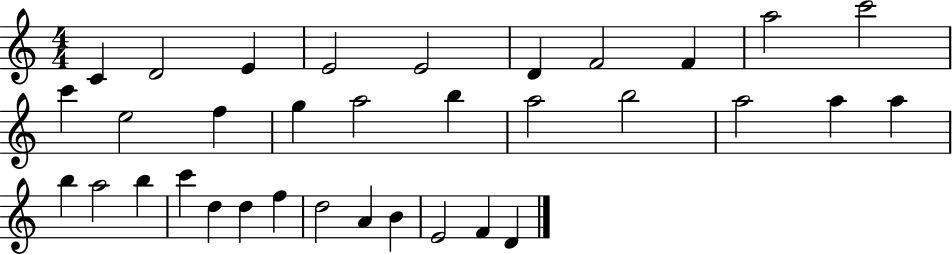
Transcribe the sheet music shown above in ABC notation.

X:1
T:
M:4/4
L:1/8
K:C
C2 D4 E2 | E4 E4 | D2 F4 F2 | a4 c'4 |
c'2 e4 f2 | g2 a4 b2 | a4 b4 | a4 a2 a2 |
b2 a4 b2 | c'2 d2 d2 f2 | d4 A2 B2 | E4 F2 D2 |]